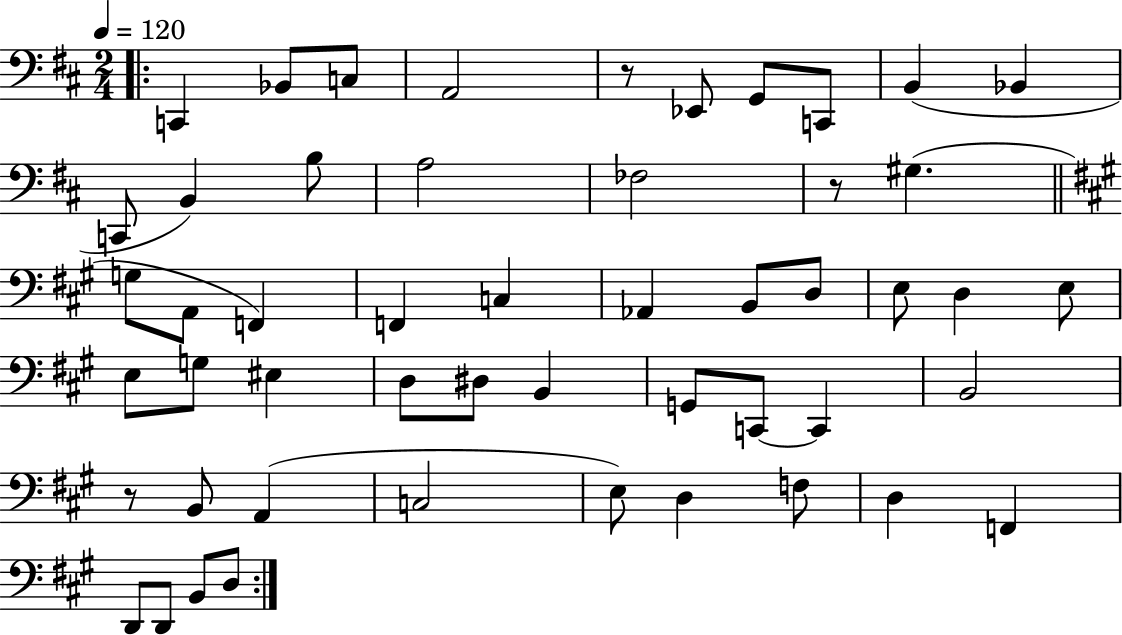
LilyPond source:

{
  \clef bass
  \numericTimeSignature
  \time 2/4
  \key d \major
  \tempo 4 = 120
  \repeat volta 2 { \bar ".|:" c,4 bes,8 c8 | a,2 | r8 ees,8 g,8 c,8 | b,4( bes,4 | \break c,8 b,4) b8 | a2 | fes2 | r8 gis4.( | \break \bar "||" \break \key a \major g8 a,8 f,4) | f,4 c4 | aes,4 b,8 d8 | e8 d4 e8 | \break e8 g8 eis4 | d8 dis8 b,4 | g,8 c,8~ c,4 | b,2 | \break r8 b,8 a,4( | c2 | e8) d4 f8 | d4 f,4 | \break d,8 d,8 b,8 d8 | }
}